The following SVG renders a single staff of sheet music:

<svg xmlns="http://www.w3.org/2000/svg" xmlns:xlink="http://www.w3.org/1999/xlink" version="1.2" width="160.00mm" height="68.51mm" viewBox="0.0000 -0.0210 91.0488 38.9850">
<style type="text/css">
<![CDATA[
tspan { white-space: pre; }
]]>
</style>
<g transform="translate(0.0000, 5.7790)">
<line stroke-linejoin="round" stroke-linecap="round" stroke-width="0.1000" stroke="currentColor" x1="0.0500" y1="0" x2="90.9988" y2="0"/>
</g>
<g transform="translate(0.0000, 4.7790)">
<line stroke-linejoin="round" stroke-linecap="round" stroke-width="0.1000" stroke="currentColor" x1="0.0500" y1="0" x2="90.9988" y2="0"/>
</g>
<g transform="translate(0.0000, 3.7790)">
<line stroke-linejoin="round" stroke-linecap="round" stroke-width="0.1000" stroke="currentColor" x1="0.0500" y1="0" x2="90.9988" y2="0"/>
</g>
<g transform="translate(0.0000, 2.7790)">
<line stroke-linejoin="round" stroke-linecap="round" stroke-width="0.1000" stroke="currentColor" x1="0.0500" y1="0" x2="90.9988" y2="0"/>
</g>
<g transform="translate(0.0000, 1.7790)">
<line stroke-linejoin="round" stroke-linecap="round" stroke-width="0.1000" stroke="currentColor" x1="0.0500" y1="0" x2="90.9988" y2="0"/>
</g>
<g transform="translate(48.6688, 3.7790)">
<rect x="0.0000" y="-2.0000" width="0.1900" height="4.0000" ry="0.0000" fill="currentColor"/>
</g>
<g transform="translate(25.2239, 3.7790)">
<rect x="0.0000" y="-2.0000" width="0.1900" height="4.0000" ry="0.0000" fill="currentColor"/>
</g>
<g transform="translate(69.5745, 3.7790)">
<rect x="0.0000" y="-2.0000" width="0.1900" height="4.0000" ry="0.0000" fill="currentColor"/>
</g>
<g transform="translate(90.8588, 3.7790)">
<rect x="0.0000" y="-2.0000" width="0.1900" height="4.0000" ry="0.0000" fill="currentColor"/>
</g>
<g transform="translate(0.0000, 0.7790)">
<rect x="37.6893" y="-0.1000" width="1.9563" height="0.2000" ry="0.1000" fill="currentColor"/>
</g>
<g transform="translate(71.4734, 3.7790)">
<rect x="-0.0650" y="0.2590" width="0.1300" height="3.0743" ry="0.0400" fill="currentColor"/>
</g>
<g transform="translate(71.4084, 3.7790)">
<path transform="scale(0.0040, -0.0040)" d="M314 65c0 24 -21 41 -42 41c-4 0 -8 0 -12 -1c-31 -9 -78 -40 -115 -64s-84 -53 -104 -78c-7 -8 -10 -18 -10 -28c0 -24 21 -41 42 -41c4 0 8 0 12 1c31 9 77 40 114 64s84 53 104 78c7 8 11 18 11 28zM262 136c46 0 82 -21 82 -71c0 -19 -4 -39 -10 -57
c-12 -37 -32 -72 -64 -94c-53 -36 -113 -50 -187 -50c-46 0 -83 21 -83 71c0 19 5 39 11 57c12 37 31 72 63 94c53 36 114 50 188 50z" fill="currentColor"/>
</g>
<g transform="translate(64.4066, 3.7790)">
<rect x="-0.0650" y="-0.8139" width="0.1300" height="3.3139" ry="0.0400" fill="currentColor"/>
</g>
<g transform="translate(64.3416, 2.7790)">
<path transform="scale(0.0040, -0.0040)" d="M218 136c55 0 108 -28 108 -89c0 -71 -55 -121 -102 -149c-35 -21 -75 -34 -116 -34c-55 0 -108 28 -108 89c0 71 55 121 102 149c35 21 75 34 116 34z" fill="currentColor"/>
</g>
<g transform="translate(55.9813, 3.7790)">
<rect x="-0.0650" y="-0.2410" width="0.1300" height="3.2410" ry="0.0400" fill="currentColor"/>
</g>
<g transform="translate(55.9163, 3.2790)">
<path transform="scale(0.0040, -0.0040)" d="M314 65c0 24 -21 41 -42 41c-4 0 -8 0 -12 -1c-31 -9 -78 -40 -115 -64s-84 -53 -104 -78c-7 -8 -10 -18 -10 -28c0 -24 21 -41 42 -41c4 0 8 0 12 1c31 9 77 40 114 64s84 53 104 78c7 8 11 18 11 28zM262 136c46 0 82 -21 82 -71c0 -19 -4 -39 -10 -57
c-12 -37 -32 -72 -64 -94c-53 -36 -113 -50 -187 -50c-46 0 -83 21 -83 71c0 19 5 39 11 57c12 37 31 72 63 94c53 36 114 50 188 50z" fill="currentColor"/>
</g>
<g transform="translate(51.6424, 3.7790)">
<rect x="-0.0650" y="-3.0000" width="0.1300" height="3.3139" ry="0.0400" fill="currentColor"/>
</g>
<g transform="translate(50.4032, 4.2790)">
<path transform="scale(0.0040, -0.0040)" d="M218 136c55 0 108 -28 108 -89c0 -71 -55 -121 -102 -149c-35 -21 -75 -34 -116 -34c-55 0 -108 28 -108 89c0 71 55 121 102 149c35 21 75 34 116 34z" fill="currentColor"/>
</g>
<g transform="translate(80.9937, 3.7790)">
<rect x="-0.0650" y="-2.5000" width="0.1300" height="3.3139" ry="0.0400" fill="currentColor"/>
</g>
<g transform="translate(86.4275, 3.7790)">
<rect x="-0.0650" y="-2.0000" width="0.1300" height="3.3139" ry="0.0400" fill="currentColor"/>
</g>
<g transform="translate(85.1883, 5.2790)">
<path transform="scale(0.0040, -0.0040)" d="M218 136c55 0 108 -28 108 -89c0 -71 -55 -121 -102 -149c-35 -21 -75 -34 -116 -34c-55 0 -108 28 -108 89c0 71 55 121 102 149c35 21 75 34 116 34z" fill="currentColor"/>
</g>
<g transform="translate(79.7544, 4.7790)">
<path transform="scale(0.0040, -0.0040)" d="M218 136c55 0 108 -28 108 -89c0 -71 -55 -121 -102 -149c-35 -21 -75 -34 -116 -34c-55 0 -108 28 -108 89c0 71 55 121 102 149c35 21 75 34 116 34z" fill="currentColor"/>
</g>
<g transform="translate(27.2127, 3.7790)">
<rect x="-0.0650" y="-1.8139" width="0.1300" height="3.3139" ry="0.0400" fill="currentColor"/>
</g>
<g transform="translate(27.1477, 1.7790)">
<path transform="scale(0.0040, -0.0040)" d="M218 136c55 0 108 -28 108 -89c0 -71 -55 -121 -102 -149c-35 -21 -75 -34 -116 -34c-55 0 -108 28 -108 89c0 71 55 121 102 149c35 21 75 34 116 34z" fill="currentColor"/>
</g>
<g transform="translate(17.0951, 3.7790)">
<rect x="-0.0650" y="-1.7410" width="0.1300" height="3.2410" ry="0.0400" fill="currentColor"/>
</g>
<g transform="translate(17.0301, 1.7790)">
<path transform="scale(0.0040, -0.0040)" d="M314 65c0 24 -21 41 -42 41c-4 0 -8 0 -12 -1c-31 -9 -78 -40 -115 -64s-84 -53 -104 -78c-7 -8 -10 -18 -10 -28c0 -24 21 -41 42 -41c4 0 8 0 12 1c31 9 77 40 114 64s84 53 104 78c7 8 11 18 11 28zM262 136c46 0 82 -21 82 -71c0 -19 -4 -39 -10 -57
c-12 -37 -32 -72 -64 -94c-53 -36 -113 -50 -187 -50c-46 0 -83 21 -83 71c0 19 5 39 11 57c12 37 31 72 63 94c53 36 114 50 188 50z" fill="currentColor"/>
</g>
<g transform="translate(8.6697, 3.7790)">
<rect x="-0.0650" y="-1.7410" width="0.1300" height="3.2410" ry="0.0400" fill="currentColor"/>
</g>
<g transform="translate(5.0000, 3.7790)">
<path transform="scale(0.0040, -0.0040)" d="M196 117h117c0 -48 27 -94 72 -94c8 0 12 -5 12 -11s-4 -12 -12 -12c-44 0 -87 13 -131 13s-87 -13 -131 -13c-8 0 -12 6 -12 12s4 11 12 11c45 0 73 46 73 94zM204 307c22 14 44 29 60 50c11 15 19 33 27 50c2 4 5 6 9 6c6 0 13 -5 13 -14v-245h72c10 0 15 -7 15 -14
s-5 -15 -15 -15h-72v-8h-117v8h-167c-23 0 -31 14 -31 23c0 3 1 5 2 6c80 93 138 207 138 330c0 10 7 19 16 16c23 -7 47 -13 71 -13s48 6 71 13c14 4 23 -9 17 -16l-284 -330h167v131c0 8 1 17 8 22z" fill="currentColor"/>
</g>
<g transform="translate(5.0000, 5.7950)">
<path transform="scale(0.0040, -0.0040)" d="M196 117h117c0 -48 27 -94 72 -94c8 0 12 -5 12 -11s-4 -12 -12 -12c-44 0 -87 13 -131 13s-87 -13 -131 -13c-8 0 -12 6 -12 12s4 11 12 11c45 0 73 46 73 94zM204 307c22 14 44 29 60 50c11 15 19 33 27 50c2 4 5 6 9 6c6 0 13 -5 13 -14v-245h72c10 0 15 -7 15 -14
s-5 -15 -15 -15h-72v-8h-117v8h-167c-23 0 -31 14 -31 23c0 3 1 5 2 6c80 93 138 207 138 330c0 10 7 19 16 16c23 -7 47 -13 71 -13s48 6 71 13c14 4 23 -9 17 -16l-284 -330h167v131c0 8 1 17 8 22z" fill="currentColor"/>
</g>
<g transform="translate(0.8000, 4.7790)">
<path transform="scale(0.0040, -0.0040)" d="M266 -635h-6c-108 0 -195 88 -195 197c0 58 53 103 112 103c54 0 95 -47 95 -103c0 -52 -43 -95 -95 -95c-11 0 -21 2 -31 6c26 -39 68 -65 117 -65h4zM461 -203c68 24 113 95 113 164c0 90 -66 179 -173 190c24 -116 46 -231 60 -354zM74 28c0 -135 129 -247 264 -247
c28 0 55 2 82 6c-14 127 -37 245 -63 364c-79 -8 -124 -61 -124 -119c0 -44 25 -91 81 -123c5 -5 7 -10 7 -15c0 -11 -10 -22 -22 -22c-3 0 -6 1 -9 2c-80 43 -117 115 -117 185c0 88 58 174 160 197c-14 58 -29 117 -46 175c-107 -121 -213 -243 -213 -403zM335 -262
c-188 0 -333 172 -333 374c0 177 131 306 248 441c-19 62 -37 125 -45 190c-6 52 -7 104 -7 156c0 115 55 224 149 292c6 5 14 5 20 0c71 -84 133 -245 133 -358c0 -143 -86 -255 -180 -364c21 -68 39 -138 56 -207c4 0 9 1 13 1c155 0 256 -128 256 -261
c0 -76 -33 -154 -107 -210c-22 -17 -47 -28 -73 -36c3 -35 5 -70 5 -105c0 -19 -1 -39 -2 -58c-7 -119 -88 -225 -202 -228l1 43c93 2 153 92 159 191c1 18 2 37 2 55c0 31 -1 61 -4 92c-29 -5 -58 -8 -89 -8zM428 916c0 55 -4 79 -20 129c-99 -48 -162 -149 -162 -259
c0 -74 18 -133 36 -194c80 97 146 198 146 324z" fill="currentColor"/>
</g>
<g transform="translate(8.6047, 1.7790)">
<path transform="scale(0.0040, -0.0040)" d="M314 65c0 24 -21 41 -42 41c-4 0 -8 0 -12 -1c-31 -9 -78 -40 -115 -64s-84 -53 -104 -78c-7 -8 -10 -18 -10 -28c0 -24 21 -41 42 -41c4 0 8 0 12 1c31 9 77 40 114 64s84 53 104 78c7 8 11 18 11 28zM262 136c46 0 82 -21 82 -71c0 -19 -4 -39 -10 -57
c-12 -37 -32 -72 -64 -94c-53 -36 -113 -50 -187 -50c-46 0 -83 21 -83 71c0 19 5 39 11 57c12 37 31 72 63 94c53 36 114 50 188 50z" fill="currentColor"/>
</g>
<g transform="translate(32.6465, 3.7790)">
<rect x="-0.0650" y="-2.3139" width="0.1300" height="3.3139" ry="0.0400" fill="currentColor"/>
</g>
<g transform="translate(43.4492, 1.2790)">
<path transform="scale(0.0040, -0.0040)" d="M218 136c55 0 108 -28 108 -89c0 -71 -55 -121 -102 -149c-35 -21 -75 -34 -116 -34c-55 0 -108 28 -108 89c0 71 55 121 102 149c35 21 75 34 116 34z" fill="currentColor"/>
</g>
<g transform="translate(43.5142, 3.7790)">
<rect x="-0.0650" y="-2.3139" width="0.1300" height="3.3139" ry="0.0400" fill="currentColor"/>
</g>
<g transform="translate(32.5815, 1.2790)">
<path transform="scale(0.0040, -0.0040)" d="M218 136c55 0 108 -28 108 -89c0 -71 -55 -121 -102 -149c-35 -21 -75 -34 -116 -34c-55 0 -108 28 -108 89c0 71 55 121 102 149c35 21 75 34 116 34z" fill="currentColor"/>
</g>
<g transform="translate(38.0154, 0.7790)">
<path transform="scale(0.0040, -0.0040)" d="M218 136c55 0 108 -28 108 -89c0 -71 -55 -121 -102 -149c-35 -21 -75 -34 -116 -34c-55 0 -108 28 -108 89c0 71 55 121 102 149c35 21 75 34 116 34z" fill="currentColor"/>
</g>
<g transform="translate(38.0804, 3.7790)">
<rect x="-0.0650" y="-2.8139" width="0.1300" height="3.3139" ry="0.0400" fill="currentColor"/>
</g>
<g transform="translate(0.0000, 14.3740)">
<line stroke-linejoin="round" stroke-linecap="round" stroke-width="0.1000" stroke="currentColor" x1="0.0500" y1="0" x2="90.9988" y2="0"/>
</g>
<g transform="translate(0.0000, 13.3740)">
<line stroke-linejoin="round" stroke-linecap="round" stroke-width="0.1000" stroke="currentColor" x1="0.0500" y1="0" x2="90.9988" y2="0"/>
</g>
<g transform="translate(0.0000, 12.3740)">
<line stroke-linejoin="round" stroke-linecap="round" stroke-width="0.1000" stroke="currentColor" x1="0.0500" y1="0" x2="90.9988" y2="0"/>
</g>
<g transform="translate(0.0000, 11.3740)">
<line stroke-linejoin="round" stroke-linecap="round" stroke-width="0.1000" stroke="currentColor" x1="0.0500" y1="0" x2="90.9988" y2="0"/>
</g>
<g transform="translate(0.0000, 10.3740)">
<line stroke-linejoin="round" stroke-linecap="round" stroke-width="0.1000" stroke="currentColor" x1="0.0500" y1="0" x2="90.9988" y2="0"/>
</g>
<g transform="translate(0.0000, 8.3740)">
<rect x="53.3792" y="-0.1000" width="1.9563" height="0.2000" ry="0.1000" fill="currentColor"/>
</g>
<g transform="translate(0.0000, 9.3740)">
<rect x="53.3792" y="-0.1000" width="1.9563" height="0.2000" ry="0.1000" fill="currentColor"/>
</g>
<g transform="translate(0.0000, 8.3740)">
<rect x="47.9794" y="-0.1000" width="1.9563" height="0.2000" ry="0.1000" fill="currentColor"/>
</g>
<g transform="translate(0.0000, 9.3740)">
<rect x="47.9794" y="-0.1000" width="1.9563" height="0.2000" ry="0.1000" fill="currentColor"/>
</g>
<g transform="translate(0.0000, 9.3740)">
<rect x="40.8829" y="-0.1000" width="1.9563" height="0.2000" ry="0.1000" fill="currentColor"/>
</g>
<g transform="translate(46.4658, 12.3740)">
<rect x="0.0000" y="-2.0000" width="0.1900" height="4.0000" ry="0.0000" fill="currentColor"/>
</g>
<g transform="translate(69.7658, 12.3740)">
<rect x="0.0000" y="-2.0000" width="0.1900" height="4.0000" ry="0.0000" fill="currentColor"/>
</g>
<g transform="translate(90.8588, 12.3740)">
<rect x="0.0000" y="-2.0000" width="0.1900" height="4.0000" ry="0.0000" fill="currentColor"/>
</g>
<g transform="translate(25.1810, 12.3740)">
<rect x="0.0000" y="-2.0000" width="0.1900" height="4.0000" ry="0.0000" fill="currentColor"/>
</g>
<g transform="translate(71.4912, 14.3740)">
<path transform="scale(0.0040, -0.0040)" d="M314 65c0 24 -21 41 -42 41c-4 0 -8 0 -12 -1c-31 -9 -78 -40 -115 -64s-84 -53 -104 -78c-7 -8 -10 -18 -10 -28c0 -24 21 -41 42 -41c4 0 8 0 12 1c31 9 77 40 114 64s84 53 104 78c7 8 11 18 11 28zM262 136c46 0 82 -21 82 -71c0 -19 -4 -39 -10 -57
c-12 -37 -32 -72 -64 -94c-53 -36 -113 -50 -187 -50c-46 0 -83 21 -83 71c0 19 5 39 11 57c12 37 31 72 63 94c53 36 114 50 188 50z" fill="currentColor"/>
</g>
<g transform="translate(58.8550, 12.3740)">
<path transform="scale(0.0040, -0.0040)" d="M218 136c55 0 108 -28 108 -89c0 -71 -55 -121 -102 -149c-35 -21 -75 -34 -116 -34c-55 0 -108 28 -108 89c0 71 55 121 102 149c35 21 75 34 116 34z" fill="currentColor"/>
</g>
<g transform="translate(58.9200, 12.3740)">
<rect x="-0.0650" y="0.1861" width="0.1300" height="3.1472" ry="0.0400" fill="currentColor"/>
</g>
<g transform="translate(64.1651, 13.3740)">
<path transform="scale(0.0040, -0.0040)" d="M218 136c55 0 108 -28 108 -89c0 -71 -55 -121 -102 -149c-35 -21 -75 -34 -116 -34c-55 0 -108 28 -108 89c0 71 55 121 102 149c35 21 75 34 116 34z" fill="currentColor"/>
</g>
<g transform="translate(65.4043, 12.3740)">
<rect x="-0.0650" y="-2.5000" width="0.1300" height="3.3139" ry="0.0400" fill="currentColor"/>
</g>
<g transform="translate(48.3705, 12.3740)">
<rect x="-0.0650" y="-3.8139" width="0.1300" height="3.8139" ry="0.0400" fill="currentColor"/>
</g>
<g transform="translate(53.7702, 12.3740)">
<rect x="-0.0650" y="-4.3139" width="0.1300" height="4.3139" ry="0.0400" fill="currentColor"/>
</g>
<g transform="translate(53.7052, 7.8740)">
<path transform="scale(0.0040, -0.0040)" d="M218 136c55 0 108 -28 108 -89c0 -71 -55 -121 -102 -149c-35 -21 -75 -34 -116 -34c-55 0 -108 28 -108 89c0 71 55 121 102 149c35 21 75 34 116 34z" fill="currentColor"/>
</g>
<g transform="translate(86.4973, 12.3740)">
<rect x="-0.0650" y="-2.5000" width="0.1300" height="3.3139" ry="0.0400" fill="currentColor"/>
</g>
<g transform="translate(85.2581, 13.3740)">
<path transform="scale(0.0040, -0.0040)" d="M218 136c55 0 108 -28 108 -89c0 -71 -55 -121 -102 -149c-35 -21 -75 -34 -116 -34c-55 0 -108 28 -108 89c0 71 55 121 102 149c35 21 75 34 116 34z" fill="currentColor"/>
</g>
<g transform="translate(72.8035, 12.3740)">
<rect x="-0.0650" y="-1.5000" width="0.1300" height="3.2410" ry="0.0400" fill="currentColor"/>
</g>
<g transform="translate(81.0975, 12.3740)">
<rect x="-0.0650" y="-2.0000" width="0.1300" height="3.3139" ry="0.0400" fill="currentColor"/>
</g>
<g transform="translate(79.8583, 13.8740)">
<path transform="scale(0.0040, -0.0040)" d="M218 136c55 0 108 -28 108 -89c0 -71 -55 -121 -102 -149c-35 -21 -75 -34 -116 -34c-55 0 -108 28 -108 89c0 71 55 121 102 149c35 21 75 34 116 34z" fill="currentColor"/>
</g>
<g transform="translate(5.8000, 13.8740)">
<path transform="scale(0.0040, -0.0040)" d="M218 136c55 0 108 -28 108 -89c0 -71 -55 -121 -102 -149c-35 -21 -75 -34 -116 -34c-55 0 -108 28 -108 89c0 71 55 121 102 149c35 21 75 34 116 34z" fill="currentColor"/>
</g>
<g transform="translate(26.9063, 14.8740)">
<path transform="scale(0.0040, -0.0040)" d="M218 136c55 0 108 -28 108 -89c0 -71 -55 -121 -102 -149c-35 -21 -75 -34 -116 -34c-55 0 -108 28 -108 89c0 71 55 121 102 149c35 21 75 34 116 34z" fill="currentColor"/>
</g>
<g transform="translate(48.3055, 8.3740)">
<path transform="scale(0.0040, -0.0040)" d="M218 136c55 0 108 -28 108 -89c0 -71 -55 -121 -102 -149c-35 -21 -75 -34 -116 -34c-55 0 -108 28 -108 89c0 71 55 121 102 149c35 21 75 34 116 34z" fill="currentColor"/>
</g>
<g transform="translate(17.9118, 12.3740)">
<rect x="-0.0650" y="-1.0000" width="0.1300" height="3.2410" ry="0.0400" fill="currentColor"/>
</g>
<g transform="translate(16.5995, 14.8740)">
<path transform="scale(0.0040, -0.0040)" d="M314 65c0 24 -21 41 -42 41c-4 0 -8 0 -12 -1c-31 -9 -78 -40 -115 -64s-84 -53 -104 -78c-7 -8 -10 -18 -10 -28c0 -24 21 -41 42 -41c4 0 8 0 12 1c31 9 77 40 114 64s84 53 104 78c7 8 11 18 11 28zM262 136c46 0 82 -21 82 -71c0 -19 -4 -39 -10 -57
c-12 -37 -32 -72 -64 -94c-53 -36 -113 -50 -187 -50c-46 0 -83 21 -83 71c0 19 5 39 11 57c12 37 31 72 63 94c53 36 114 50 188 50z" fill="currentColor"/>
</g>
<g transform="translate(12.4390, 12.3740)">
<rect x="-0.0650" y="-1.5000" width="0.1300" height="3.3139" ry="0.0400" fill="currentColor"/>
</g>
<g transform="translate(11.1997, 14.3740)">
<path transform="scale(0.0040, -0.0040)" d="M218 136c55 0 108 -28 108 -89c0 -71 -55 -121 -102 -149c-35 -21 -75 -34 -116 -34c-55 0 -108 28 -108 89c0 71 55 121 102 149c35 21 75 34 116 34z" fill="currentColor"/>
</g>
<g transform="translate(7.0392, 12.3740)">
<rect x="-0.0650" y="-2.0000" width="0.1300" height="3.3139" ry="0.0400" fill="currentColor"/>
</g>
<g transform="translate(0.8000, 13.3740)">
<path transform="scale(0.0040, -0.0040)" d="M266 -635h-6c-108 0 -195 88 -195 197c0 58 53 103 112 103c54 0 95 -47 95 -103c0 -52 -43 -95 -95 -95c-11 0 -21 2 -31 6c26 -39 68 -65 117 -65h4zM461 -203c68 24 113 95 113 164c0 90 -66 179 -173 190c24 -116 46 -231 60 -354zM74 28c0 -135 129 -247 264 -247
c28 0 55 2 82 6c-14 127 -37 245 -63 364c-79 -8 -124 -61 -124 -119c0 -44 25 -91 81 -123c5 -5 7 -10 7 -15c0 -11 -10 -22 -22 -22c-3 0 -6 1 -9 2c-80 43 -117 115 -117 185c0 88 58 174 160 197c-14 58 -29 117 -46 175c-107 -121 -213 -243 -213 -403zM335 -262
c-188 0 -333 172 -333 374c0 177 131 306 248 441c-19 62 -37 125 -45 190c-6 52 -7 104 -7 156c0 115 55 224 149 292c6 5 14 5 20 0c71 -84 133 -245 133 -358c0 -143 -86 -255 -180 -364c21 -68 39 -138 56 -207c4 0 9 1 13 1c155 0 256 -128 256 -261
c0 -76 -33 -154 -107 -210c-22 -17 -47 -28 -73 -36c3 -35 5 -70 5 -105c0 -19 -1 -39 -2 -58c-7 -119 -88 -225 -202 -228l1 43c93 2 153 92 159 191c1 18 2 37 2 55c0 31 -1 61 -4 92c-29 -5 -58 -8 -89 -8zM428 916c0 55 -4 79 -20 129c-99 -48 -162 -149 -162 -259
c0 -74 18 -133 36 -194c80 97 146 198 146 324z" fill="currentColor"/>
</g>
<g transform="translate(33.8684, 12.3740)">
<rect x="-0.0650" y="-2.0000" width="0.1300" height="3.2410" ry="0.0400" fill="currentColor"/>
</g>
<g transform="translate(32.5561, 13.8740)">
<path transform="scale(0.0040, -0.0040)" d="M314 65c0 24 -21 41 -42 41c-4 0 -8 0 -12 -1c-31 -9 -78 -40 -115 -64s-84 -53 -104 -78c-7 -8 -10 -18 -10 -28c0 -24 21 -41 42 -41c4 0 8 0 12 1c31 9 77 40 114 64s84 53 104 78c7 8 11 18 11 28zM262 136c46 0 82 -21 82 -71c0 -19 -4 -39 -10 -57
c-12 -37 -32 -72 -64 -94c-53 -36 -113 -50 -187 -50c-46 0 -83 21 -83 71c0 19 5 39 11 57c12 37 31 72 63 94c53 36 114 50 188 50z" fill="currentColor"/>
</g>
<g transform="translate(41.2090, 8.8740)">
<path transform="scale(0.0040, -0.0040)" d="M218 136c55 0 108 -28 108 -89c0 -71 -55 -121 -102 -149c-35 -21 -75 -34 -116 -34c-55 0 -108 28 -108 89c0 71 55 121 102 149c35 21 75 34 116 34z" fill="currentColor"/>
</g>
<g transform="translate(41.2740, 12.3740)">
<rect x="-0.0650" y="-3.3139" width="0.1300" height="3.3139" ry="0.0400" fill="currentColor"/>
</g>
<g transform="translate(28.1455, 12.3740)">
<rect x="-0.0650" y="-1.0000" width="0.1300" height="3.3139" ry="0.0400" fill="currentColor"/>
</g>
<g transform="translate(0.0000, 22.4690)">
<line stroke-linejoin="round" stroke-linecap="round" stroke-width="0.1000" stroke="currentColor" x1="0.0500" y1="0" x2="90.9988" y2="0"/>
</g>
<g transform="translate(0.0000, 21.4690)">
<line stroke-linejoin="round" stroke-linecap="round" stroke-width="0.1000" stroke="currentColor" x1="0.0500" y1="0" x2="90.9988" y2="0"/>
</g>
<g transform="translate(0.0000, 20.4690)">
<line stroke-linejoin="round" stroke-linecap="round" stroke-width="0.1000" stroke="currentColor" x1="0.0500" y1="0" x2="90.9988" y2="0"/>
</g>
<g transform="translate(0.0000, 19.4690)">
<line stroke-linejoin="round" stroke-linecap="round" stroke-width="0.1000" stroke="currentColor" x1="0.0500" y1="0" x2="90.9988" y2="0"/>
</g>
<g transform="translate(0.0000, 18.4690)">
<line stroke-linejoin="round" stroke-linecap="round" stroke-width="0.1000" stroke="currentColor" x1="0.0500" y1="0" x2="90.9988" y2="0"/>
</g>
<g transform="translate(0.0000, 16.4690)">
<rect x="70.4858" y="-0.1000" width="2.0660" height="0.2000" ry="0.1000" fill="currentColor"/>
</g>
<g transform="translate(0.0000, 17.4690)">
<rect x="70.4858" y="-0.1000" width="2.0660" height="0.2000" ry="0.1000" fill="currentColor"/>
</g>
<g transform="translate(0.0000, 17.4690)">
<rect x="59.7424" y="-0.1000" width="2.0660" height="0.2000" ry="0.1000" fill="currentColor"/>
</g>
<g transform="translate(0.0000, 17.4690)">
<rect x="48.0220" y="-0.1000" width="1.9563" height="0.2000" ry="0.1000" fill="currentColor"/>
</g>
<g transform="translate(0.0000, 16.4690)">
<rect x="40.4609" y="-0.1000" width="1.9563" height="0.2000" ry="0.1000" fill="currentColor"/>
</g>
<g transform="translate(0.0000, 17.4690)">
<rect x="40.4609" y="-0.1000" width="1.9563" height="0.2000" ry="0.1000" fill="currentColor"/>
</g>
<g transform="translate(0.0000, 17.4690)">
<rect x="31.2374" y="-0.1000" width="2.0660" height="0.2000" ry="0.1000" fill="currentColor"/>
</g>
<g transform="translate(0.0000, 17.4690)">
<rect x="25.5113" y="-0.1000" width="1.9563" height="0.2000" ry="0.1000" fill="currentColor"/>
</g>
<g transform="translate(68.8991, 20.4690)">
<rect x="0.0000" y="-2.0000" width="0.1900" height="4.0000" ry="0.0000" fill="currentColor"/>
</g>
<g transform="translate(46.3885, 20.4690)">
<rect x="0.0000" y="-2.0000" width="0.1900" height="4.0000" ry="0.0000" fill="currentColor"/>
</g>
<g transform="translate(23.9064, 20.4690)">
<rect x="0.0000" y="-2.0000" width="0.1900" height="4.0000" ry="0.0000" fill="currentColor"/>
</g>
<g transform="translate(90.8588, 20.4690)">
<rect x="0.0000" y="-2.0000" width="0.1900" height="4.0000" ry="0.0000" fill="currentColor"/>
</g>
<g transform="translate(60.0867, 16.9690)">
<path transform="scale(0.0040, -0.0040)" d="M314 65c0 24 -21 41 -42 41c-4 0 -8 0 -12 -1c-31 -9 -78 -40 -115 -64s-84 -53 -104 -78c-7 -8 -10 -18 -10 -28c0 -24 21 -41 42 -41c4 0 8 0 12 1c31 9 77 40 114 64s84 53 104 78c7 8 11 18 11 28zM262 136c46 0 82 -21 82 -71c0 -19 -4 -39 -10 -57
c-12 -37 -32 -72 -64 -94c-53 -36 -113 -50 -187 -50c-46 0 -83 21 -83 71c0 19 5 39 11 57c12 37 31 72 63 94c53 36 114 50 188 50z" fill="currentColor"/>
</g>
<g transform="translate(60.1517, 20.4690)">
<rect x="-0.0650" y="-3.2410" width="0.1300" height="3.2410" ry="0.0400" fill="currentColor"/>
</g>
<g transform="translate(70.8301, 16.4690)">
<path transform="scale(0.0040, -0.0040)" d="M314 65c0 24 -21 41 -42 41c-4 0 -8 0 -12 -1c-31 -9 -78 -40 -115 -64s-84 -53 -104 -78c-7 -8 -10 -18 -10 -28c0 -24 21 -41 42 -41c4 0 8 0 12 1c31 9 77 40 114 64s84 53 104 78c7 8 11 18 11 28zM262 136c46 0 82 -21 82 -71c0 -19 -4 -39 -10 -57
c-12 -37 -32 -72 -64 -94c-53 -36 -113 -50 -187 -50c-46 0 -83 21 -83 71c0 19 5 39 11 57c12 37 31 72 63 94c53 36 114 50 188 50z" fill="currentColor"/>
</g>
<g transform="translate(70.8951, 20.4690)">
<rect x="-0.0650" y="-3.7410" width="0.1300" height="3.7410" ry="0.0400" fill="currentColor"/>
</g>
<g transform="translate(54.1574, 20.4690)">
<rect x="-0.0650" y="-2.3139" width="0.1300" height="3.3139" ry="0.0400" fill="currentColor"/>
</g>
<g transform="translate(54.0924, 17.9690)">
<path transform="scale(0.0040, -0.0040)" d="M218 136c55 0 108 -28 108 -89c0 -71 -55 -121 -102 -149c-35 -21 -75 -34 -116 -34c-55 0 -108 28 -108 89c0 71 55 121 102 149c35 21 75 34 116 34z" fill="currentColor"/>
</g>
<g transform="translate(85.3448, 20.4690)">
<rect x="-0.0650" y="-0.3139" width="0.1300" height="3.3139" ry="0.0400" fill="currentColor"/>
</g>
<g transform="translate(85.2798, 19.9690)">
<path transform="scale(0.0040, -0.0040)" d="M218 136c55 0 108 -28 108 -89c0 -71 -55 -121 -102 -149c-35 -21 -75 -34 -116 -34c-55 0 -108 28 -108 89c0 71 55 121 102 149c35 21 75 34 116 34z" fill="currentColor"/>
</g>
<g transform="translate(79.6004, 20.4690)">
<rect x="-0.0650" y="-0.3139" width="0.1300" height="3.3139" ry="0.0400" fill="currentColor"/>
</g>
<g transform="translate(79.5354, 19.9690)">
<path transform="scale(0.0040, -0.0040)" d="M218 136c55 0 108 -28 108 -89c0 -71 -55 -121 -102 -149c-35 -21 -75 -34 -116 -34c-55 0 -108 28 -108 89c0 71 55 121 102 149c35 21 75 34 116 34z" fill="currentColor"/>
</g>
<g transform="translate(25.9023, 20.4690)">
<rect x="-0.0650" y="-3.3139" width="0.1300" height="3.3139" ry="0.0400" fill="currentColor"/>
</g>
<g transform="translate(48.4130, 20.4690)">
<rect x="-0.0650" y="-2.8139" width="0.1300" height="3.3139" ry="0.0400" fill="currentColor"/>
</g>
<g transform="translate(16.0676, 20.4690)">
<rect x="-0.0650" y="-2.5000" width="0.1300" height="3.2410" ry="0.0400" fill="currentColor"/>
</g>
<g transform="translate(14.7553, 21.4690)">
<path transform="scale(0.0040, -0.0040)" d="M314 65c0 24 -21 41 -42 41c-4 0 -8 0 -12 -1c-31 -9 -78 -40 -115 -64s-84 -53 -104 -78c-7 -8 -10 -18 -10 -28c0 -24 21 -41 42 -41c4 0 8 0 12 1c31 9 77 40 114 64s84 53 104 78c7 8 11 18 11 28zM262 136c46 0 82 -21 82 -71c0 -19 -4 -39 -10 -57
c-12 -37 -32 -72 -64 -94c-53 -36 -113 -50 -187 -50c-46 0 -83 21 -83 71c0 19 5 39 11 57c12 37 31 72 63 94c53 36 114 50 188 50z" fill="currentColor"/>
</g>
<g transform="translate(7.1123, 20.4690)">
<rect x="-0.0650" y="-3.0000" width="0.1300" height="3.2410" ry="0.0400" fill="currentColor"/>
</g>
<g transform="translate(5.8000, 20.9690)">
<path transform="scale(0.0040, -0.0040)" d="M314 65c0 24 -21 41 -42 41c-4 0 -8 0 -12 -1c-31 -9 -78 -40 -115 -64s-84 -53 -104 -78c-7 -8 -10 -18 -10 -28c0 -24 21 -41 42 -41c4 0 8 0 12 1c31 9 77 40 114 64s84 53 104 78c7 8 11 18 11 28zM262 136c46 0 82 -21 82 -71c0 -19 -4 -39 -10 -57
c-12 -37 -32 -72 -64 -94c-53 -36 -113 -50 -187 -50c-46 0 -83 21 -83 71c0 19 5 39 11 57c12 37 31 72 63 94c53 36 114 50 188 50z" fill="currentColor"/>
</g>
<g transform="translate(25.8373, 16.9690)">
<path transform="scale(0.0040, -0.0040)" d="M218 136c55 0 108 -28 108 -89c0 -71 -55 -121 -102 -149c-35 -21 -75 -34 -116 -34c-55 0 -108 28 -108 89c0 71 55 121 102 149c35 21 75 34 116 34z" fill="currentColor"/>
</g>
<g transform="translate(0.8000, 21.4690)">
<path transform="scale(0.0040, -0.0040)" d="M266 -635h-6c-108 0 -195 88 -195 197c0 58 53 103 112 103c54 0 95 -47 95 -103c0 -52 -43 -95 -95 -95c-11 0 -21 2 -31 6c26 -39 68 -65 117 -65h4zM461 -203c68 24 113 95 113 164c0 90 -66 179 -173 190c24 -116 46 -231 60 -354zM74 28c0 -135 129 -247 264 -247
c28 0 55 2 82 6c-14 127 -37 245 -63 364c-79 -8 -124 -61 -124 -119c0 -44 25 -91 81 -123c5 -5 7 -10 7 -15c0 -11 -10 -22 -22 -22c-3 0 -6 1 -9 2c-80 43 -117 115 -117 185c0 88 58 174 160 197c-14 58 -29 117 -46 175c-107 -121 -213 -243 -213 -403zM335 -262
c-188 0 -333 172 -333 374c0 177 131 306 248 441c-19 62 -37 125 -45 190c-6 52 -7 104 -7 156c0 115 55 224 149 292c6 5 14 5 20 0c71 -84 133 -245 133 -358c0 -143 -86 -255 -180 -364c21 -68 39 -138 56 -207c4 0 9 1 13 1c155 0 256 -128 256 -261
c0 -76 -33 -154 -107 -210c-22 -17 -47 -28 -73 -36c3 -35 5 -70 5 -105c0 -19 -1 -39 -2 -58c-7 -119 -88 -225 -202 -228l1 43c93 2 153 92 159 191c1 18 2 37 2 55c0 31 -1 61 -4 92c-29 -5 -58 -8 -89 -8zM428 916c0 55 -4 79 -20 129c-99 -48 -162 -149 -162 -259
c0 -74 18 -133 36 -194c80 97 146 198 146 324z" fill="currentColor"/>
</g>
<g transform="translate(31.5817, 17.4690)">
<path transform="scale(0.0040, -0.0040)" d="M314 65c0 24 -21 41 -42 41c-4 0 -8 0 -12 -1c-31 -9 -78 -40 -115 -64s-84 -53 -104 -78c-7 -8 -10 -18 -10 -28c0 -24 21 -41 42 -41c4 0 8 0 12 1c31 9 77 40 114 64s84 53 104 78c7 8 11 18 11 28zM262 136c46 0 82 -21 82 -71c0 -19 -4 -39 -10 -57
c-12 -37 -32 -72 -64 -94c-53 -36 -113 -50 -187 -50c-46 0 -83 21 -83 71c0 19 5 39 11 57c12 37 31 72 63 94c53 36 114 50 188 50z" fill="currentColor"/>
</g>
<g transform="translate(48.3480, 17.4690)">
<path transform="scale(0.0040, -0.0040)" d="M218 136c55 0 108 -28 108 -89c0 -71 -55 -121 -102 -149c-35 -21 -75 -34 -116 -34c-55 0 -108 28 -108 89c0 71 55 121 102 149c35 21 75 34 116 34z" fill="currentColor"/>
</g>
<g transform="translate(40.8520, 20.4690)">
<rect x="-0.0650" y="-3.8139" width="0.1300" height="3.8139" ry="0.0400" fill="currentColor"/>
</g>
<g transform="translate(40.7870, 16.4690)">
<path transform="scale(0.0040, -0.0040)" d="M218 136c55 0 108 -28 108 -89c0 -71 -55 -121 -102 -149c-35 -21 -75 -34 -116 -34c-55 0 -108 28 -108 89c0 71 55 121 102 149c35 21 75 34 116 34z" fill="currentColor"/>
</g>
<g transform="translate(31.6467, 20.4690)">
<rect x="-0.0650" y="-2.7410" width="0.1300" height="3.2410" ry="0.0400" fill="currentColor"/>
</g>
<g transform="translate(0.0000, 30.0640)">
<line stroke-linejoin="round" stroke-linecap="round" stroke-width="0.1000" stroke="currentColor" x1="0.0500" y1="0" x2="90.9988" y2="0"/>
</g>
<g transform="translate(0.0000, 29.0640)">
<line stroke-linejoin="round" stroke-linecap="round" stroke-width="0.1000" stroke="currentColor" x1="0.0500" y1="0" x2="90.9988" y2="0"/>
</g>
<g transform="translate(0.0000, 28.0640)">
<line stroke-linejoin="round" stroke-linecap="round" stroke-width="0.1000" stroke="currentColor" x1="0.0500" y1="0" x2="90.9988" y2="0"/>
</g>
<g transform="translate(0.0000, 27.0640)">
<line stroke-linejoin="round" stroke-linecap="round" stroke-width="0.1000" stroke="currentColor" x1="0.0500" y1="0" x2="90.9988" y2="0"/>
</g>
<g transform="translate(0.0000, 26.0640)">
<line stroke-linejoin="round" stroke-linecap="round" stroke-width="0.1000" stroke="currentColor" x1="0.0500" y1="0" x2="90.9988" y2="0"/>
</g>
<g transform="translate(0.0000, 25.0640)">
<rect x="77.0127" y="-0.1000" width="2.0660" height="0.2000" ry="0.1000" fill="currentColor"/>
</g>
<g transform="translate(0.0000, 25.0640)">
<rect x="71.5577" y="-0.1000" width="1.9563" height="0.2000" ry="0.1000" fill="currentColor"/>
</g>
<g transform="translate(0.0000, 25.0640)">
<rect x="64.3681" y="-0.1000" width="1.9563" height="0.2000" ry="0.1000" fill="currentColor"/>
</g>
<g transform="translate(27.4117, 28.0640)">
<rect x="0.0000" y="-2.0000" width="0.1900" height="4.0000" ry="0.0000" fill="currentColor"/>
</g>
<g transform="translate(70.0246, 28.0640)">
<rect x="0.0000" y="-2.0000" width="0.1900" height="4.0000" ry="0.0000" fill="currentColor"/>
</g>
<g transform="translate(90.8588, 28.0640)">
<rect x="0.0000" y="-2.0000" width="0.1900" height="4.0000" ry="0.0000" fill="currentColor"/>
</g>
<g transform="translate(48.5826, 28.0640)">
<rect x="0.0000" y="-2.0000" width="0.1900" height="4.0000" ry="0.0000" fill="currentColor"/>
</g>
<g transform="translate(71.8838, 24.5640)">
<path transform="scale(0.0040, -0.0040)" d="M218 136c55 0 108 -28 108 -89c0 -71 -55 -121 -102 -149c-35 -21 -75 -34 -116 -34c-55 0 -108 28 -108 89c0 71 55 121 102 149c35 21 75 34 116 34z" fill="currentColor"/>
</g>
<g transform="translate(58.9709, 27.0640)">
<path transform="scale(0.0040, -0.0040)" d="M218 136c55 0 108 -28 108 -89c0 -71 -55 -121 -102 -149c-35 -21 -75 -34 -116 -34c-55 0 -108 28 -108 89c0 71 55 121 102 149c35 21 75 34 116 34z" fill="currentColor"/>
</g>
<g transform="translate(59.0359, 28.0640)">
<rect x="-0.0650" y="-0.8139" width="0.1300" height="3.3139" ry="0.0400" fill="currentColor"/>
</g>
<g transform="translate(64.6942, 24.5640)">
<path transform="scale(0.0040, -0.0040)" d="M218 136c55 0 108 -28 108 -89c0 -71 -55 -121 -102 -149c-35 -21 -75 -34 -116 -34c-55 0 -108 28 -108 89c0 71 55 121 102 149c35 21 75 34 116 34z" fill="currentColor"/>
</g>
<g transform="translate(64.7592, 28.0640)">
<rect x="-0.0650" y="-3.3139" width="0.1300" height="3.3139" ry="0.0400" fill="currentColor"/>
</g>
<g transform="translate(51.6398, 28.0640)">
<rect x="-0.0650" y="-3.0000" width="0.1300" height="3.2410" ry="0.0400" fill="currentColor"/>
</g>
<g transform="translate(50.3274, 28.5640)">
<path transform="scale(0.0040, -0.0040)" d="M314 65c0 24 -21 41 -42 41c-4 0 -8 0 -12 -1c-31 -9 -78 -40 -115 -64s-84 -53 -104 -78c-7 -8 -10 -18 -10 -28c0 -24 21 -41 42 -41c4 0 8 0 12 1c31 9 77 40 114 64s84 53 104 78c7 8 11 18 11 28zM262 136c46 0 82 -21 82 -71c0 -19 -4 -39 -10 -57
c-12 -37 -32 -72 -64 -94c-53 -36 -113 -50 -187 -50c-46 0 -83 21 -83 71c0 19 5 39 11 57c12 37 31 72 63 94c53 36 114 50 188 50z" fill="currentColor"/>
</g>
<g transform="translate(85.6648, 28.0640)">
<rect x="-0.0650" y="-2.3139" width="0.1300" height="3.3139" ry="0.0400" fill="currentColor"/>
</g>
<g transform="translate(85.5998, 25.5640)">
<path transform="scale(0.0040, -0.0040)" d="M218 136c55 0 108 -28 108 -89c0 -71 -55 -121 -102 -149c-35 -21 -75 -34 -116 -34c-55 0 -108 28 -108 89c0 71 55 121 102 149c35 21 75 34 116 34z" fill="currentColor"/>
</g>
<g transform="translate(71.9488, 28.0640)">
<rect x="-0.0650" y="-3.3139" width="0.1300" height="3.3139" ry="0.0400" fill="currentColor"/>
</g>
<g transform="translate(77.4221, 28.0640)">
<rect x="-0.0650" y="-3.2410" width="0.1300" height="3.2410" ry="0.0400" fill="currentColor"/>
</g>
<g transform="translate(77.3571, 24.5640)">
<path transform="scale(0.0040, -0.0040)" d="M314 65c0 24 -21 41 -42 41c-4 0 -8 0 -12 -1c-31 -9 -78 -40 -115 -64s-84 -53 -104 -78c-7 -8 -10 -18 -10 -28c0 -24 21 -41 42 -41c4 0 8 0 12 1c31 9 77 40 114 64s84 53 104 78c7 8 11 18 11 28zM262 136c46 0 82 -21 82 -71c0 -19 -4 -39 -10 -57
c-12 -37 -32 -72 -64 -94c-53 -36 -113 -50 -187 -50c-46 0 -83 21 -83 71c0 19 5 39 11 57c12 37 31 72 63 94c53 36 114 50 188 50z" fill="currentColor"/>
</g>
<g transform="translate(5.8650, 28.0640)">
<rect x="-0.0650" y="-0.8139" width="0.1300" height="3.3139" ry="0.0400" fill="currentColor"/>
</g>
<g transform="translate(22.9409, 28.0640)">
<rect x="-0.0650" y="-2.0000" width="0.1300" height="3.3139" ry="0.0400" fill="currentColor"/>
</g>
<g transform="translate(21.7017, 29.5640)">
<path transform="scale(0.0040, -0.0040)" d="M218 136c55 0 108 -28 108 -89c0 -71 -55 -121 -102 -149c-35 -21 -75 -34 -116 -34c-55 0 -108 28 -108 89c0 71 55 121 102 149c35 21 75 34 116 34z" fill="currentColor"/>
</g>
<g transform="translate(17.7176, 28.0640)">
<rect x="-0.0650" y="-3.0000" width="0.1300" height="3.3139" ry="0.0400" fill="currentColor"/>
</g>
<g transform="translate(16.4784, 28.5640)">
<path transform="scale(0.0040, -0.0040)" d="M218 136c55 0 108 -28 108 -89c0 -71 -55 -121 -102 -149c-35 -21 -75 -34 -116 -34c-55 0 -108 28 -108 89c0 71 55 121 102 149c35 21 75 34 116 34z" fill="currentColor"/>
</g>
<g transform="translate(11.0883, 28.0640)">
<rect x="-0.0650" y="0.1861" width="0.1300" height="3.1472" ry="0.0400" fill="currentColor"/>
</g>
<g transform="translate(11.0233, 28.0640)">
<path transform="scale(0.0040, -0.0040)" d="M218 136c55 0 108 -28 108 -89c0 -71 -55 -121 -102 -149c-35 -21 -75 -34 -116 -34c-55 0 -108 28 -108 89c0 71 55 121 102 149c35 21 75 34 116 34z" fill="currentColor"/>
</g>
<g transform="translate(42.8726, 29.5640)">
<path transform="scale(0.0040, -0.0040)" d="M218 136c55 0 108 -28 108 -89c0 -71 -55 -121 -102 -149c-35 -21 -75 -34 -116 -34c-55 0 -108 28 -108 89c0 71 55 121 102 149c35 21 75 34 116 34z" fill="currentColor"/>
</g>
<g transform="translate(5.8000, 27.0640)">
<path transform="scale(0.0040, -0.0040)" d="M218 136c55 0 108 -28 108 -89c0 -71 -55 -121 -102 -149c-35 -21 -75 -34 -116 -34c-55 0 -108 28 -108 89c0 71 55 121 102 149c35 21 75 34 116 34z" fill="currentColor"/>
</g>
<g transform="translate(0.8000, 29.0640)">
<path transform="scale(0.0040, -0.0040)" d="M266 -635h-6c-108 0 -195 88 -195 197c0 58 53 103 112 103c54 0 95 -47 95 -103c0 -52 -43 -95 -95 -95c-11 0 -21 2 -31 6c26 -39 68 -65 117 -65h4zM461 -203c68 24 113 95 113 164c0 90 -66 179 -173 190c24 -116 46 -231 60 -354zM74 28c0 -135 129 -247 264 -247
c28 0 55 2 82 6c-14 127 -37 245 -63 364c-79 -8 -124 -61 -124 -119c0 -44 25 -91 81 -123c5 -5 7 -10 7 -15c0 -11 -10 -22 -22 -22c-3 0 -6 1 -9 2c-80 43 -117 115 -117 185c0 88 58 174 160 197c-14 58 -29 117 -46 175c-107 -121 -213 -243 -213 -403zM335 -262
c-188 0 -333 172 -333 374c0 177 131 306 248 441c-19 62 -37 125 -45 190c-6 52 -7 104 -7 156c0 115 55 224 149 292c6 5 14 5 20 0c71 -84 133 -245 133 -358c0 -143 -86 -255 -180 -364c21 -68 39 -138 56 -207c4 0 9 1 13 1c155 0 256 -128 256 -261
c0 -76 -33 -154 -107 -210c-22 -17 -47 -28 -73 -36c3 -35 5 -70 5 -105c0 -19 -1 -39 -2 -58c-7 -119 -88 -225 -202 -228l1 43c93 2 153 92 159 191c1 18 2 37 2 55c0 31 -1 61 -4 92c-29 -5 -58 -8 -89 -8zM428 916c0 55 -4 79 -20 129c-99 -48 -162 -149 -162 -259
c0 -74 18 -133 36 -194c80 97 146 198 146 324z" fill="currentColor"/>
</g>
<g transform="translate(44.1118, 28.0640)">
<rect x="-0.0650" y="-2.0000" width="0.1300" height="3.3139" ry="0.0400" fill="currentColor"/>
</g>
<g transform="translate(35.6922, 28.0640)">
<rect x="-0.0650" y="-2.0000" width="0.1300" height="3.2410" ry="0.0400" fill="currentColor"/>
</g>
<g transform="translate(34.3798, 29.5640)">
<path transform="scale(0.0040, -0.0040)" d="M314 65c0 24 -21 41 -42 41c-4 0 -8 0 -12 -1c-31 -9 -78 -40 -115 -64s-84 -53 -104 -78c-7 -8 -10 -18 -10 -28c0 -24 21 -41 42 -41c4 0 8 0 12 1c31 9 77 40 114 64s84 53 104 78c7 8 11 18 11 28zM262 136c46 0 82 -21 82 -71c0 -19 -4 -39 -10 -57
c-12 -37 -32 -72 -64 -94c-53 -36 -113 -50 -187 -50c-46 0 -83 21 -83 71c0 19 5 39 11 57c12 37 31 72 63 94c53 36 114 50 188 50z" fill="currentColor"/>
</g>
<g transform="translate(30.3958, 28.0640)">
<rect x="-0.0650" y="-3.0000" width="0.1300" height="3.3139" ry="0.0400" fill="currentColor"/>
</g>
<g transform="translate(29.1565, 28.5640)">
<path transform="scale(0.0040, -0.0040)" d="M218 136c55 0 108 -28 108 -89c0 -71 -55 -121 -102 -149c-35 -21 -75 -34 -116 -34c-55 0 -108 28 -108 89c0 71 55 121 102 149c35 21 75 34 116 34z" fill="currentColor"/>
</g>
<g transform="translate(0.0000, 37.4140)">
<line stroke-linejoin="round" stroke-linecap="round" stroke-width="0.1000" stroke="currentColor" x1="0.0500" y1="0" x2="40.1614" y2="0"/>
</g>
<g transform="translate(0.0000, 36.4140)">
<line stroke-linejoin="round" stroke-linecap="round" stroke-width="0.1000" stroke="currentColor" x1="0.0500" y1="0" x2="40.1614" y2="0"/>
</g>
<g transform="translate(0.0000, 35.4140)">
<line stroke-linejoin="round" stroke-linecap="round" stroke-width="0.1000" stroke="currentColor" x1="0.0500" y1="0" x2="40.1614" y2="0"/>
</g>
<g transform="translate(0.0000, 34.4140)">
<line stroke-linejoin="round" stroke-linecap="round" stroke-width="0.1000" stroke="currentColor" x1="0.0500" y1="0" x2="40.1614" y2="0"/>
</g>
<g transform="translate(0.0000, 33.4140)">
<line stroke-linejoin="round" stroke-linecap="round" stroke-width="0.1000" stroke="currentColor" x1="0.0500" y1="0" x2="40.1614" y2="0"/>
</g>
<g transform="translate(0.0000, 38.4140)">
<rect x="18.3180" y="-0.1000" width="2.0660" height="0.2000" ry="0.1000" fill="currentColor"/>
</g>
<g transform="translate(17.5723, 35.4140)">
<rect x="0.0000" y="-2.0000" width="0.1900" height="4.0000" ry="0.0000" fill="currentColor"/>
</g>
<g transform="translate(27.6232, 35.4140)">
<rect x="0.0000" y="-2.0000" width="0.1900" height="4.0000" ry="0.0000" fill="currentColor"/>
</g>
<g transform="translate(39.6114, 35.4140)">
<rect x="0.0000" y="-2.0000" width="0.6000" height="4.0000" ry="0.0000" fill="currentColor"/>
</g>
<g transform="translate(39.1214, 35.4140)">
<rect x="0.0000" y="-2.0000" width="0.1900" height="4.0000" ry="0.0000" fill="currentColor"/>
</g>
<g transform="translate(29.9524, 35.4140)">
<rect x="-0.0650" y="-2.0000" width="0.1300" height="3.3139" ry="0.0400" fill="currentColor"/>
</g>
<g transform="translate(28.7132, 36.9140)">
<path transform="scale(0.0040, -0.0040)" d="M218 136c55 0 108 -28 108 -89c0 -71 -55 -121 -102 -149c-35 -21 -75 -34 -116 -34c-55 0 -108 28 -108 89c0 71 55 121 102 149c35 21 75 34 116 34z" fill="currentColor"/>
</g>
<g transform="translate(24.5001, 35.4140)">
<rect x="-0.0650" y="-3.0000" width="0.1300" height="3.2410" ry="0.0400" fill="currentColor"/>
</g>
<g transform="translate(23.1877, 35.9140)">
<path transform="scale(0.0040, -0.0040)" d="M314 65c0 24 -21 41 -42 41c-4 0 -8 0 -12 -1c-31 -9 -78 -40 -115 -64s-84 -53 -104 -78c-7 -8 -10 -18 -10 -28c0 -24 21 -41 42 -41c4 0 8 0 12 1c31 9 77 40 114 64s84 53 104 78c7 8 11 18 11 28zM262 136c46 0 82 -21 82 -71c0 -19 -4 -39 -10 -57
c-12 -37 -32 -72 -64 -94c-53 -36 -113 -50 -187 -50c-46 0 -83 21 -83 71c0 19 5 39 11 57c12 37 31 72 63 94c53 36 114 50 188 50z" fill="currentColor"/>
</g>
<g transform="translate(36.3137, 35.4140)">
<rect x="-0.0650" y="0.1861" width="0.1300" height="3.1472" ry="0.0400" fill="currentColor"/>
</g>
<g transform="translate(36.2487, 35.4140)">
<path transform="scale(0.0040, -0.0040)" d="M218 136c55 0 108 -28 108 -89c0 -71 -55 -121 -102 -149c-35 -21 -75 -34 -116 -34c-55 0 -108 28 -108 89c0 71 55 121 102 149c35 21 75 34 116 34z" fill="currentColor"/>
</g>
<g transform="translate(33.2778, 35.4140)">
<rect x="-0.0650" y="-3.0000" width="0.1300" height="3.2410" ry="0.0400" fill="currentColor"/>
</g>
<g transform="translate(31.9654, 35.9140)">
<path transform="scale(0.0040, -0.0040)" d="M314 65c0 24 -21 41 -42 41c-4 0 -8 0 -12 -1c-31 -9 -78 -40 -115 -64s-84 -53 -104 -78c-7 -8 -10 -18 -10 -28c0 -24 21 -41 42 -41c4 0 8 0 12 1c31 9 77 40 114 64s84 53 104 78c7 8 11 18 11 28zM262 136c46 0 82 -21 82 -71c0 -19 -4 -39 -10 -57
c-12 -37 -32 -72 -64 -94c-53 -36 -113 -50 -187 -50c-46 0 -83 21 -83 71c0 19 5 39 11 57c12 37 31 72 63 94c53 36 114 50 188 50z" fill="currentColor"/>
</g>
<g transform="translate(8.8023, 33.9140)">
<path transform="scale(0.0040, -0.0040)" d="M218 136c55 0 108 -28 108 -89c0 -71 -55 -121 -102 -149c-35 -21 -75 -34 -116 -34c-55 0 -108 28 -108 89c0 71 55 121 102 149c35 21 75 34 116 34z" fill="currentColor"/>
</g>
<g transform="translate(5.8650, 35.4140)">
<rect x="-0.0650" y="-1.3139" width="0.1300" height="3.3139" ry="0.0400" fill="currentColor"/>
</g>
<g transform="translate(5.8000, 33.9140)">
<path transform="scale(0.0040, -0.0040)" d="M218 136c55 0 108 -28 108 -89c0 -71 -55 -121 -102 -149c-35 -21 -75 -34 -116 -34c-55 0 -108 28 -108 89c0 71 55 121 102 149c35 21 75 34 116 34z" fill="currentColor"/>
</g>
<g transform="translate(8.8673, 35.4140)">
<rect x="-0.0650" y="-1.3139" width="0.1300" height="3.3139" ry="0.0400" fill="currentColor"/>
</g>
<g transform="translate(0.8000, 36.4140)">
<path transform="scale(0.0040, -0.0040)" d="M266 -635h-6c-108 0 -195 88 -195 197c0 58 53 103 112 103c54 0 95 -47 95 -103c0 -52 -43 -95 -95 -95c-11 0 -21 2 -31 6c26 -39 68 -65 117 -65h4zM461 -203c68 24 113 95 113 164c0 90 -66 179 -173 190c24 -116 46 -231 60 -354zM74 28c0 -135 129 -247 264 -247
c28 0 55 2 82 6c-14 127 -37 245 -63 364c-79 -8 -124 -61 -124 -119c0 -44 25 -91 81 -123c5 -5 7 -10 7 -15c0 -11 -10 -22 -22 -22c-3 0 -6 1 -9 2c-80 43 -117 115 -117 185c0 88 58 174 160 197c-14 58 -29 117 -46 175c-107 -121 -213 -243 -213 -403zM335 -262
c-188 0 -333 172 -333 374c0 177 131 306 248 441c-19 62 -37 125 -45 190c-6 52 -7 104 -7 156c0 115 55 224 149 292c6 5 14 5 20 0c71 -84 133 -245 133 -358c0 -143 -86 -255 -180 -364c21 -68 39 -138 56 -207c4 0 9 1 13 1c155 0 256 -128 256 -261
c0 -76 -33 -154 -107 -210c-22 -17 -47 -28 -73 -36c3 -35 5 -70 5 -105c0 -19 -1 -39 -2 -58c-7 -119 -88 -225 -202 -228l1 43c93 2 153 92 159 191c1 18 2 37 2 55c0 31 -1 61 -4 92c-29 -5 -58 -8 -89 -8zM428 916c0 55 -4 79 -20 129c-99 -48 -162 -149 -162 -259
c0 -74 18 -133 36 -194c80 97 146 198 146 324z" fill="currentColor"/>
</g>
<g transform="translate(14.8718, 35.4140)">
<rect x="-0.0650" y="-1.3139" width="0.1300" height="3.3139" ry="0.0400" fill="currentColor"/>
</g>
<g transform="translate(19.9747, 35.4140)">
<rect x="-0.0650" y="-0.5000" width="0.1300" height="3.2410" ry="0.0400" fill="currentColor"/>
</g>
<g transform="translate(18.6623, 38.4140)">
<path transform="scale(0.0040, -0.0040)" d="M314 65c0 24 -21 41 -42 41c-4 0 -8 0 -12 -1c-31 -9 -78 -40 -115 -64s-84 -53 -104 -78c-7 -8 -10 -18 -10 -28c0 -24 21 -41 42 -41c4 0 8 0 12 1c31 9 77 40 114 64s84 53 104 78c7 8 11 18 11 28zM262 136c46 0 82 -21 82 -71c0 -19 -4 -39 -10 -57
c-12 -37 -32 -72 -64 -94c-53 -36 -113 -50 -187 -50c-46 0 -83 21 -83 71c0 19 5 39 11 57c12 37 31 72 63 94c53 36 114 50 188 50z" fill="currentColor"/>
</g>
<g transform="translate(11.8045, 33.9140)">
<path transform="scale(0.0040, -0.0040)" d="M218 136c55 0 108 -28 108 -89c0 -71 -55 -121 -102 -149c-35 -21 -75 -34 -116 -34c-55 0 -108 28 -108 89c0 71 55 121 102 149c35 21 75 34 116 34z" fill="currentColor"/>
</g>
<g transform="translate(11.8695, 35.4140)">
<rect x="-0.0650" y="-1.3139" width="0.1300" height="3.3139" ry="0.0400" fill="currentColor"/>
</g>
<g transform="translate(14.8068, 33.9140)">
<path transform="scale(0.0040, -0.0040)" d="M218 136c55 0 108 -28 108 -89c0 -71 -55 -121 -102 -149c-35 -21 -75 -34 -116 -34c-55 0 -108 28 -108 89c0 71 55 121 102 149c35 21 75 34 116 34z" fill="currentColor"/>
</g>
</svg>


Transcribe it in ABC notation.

X:1
T:
M:4/4
L:1/8
K:C
f4 f4 | f2 g2 a2 g2 | A2 c4 d2 | B4 G2 F2 |
F2 E2 D4 | D2 F4 b2 | c'2 d'2 B2 G2 | E4 F2 G2 |
A4 G4 | b2 a4 c'2 | a2 g2 b4 | c'4 c2 c2 |
d2 B2 A2 F2 | A2 F4 F2 | A4 d2 b2 | b2 b4 g2 |
e2 e2 e2 e2 | C4 A4 | F2 A4 B2 |]